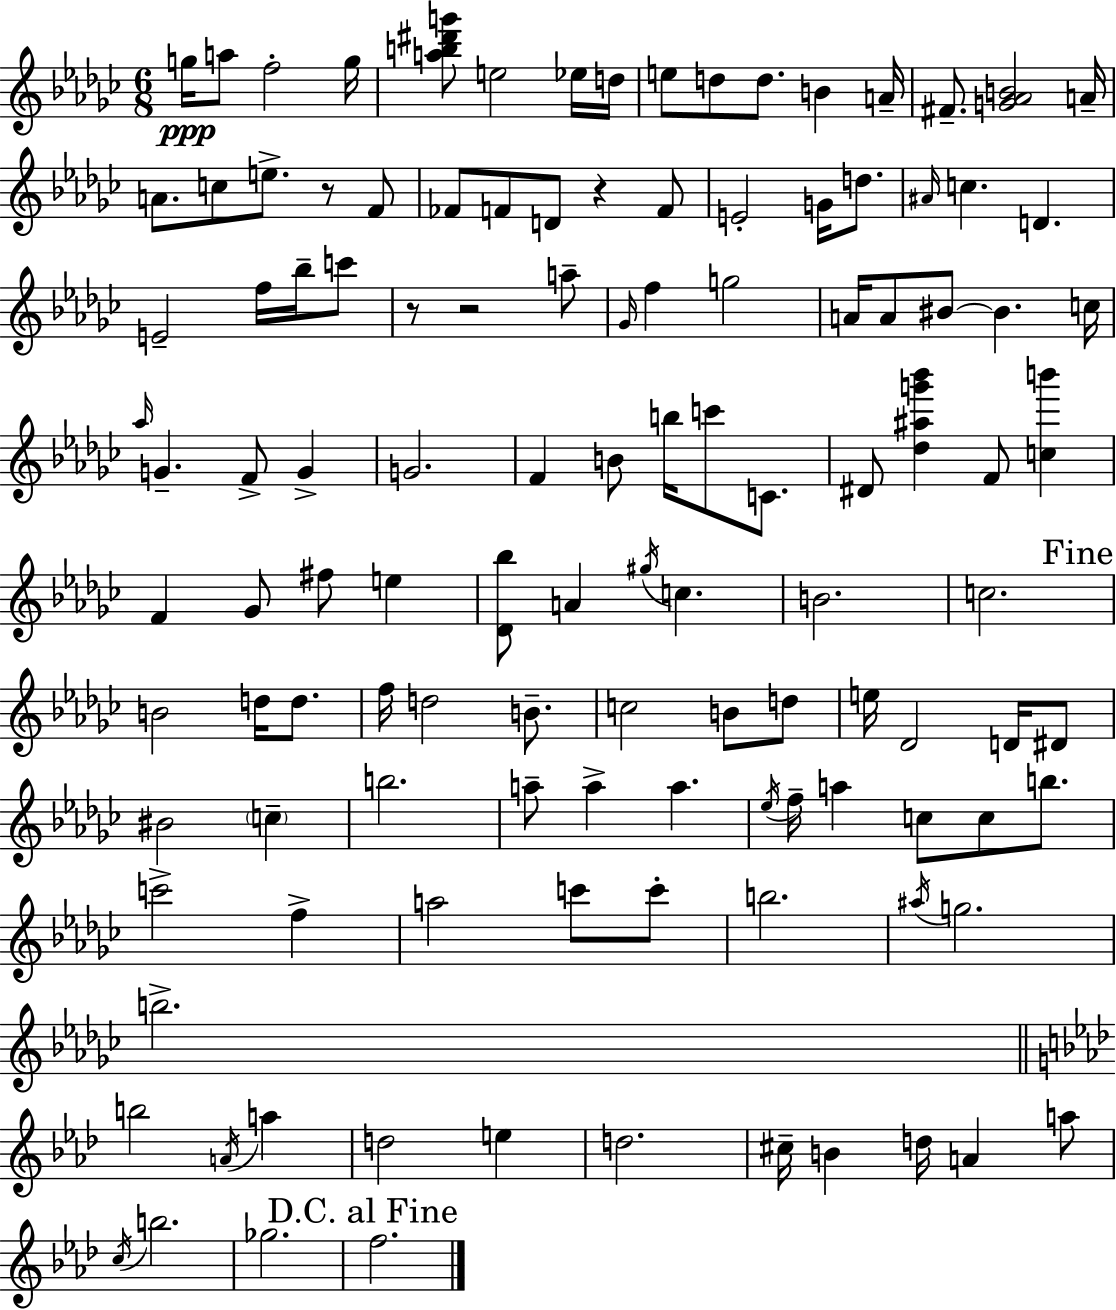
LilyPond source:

{
  \clef treble
  \numericTimeSignature
  \time 6/8
  \key ees \minor
  g''16\ppp a''8 f''2-. g''16 | <a'' b'' dis''' g'''>8 e''2 ees''16 d''16 | e''8 d''8 d''8. b'4 a'16-- | fis'8.-- <g' aes' b'>2 a'16-- | \break a'8. c''8 e''8.-> r8 f'8 | fes'8 f'8 d'8 r4 f'8 | e'2-. g'16 d''8. | \grace { ais'16 } c''4. d'4. | \break e'2-- f''16 bes''16-- c'''8 | r8 r2 a''8-- | \grace { ges'16 } f''4 g''2 | a'16 a'8 bis'8~ bis'4. c''16 | \break \grace { aes''16 } g'4.-- f'8-> g'4-> | g'2. | f'4 b'8 b''16 c'''8 c'8. | dis'8 <des'' ais'' g''' bes'''>4 f'8 <c'' b'''>4 | \break f'4 ges'8 fis''8 e''4 | <des' bes''>8 a'4 \acciaccatura { gis''16 } c''4. | b'2. | c''2. | \break \once \override Score.RehearsalMark.break-visibility = #begin-of-line-invisible \once \override Score.RehearsalMark.self-alignment-X = #RIGHT \mark "Fine" b'2 d''16 d''8. | f''16 d''2 b'8.-- | c''2 b'8 d''8 | e''16 des'2 d'16 dis'8 | \break bis'2 \parenthesize c''4-- | b''2. | a''8-- a''4-> a''4. | \acciaccatura { ees''16 } f''16-- a''4 c''8 c''8 b''8. | \break c'''2-> f''4-> | a''2 c'''8 c'''8-. | b''2. | \acciaccatura { ais''16 } g''2. | \break b''2.-> | \bar "||" \break \key f \minor b''2 \acciaccatura { a'16 } a''4 | d''2 e''4 | d''2. | cis''16-- b'4 d''16 a'4 a''8 | \break \acciaccatura { c''16 } b''2. | ges''2. | f''2. | \once \override Score.RehearsalMark.break-visibility = #begin-of-line-invisible \once \override Score.RehearsalMark.self-alignment-X = #RIGHT \mark "D.C. al Fine" \bar "|."
}